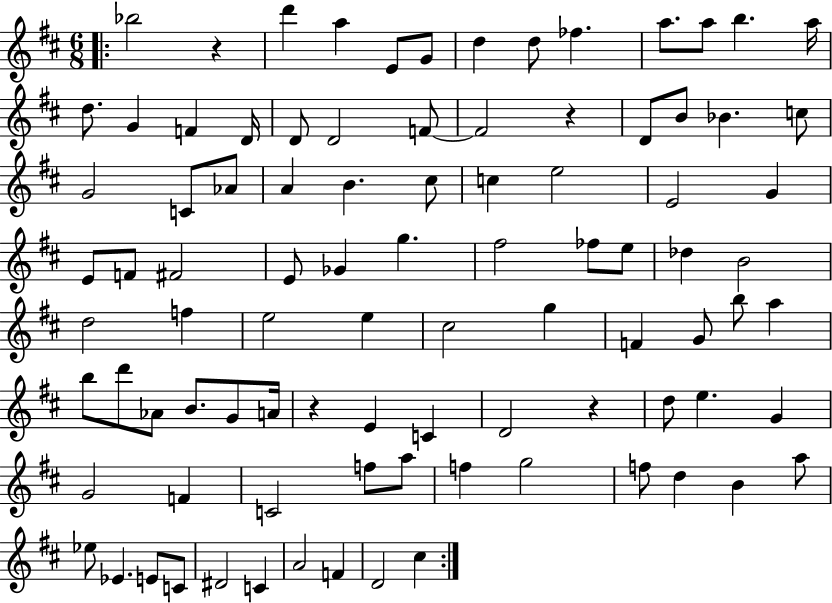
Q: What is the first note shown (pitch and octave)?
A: Bb5